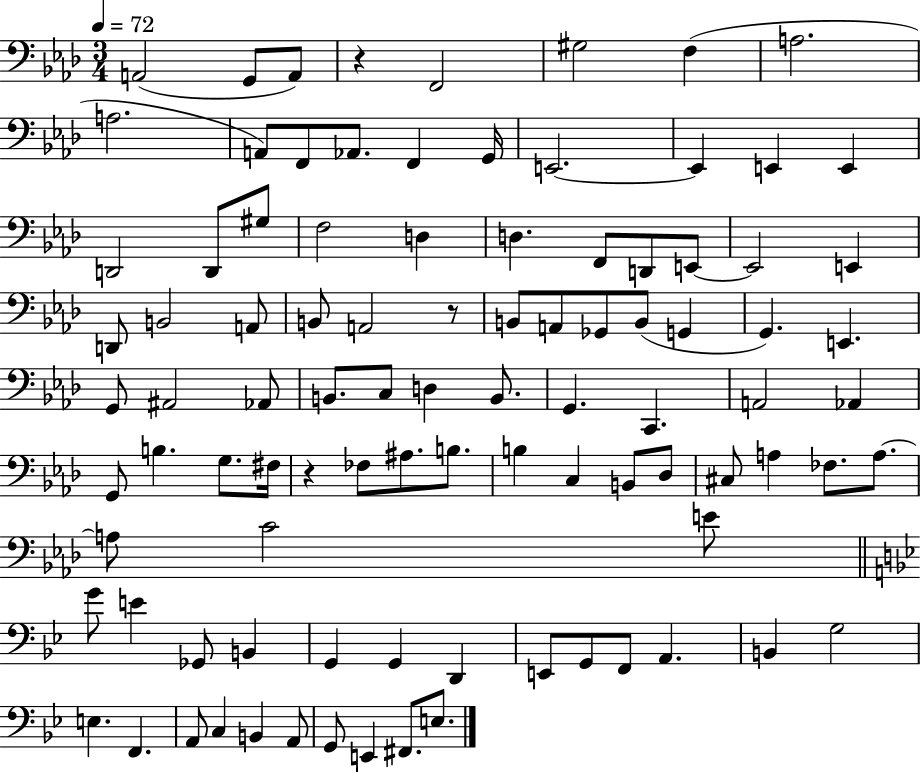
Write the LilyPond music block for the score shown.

{
  \clef bass
  \numericTimeSignature
  \time 3/4
  \key aes \major
  \tempo 4 = 72
  a,2( g,8 a,8) | r4 f,2 | gis2 f4( | a2. | \break a2. | a,8) f,8 aes,8. f,4 g,16 | e,2.~ | e,4 e,4 e,4 | \break d,2 d,8 gis8 | f2 d4 | d4. f,8 d,8 e,8~ | e,2 e,4 | \break d,8 b,2 a,8 | b,8 a,2 r8 | b,8 a,8 ges,8 b,8( g,4 | g,4.) e,4. | \break g,8 ais,2 aes,8 | b,8. c8 d4 b,8. | g,4. c,4. | a,2 aes,4 | \break g,8 b4. g8. fis16 | r4 fes8 ais8. b8. | b4 c4 b,8 des8 | cis8 a4 fes8. a8.~ | \break a8 c'2 e'8 | \bar "||" \break \key bes \major g'8 e'4 ges,8 b,4 | g,4 g,4 d,4 | e,8 g,8 f,8 a,4. | b,4 g2 | \break e4. f,4. | a,8 c4 b,4 a,8 | g,8 e,4 fis,8. e8. | \bar "|."
}